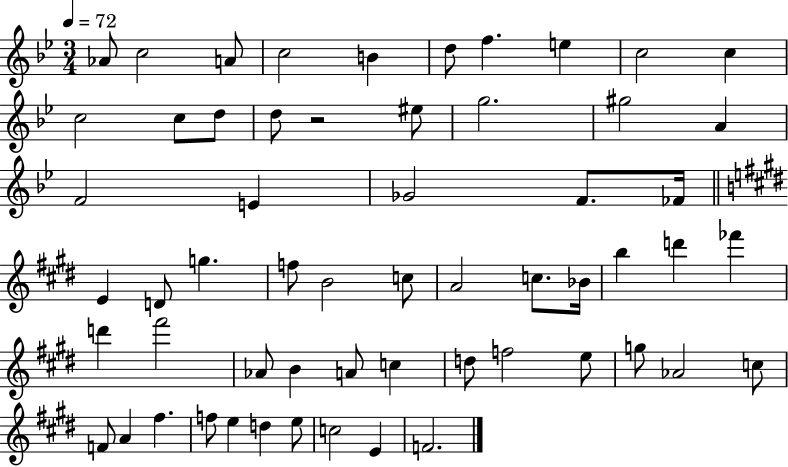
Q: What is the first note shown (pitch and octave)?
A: Ab4